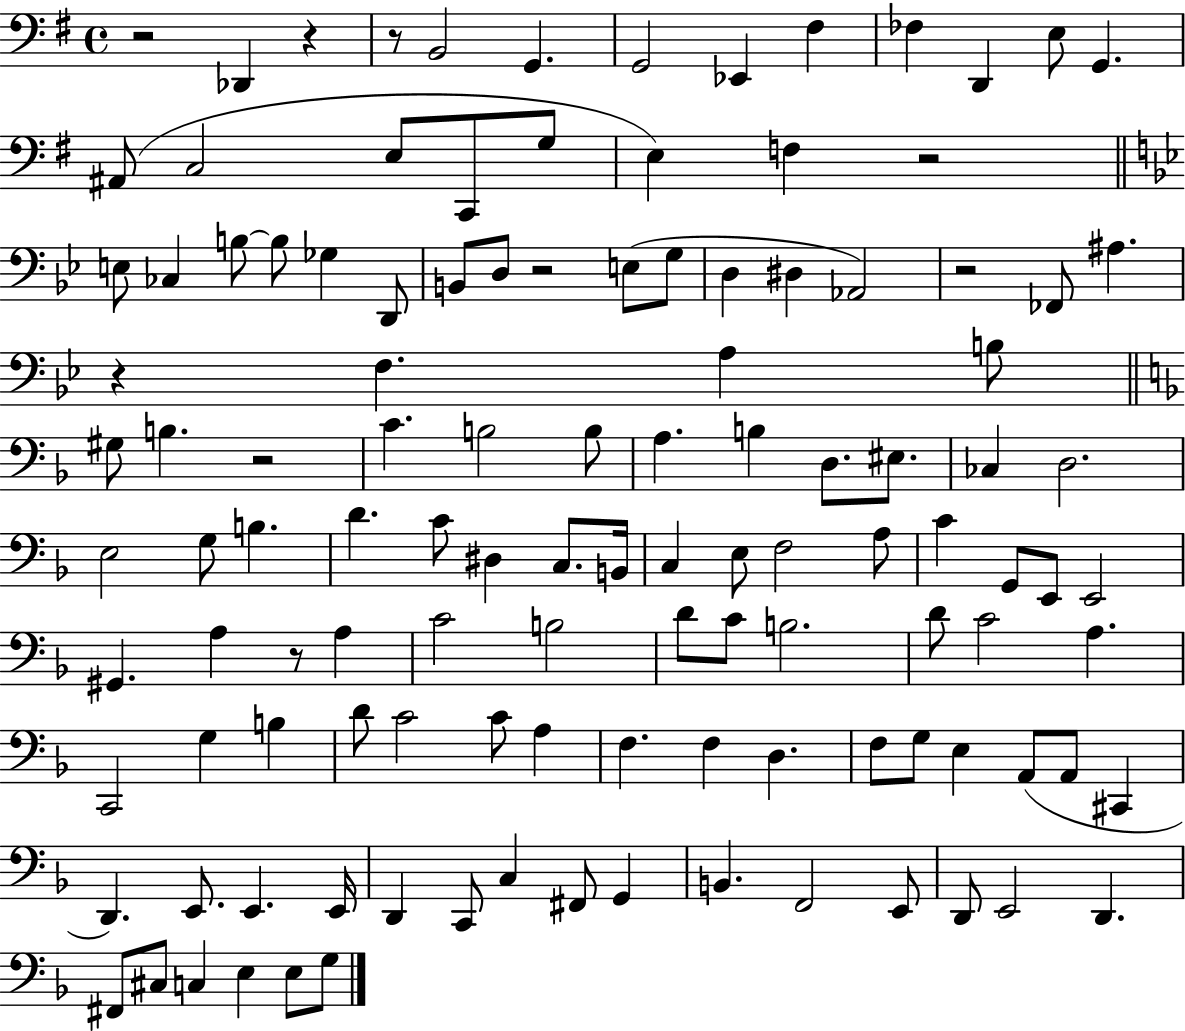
X:1
T:
M:C
L:1/8
K:G clef=bass
z4 _D,,2 z2 | z B,,4 G,,3 | G,,4 _E,,2 F,2 | _F,2 D,,2 E, G,,3 |
(^A,, C,4 E, C,, G, | E,2) =F,2 z4 ||
K:Gm clef=bass
=E, _C,2 =B,- =B, _G,2 D,, | =B,, D, z4 (=E, G, | D,2 ^D,2 _A,,4) | z4 _F,, ^A,3 |
z2 F,3 A,2 =B, ||
K:F clef=bass
^G, =B,3 z4 | C3 =B,4 =B, | A,3 =B,2 D,3/2 ^E,3/2 | _C,2 D,6 |
E,4 G, =B,3 | D3 C ^D,2 C,3/2 =B,,/2 | C,2 E, F,4 A, | C2 G,, E,, E,,4 |
^G,,3 A,2 z A,2 | C4 =B,4 | D C =B,6 | D C4 A,3 |
C,,4 G,2 =B,2 | D C4 C A,2 | F,3 F,2 D,3 | F, G, E,2 (A,, A,, ^C,,2 |
D,,3) E,,3/2 E,,3 E,,/2 | D,,2 C,, C,2 ^F,, G,,2 | =B,,3 F,,4 E,, | D,, E,,4 D,,3 |
^F,, ^C, =C,2 E,2 E, G, |]